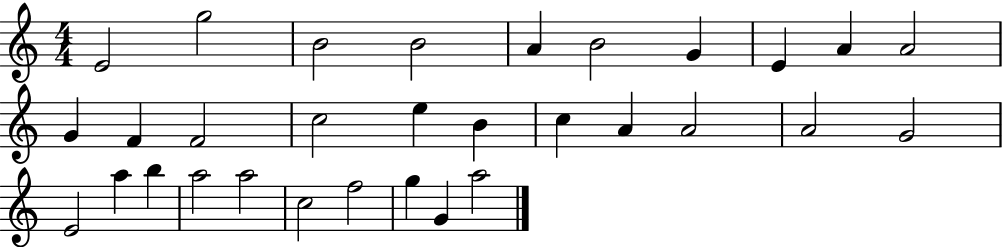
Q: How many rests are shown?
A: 0